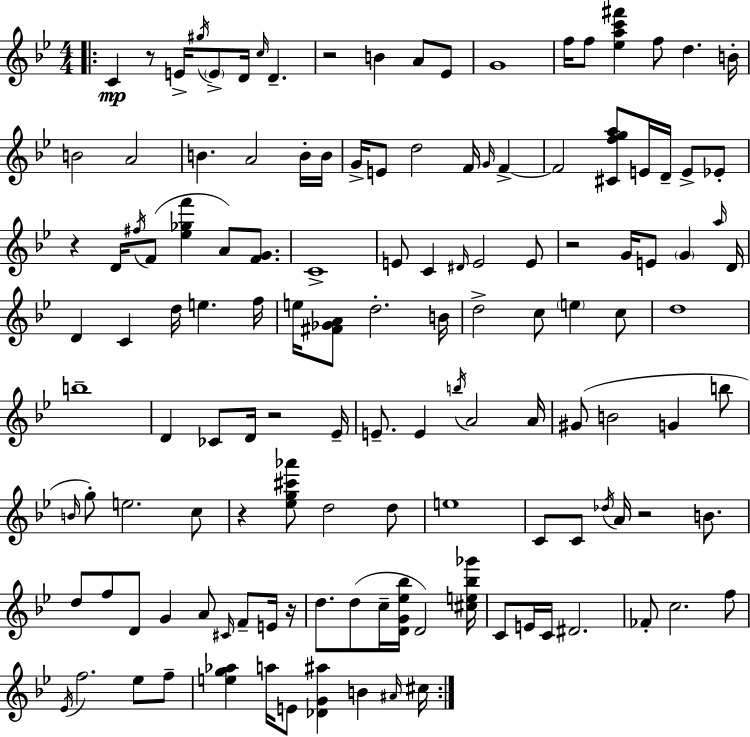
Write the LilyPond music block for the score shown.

{
  \clef treble
  \numericTimeSignature
  \time 4/4
  \key bes \major
  \repeat volta 2 { \bar ".|:" c'4\mp r8 e'16-> \acciaccatura { gis''16 } \parenthesize e'8-> d'16 \grace { c''16 } d'4.-- | r2 b'4 a'8 ees'8 | g'1 | f''16 f''8 <ees'' a'' c''' fis'''>4 f''8 d''4. b'16-. | \break b'2 a'2 | b'4. a'2 b'16-. b'16 | g'16-> e'8 d''2 f'16 \grace { g'16 } f'4->~ | f'2 <cis' f'' g'' a''>8 e'16 d'16-- e'8-> ees'8-. | \break r4 d'16 \acciaccatura { fis''16 } f'8( <ees'' ges'' f'''>4 a'8) <f' g'>8. | c'1-> | e'8 c'4 \grace { dis'16 } e'2 e'8 | r2 g'16 e'8 \parenthesize g'4 \grace { a''16 } d'16 | \break d'4 c'4 d''16 e''4. f''16 | e''16 <fis' ges' a'>8 d''2.-. b'16 | d''2-> c''8 \parenthesize e''4 c''8 | d''1 | \break b''1-- | d'4 ces'8 d'16 r2 ees'16-- | e'8.-- e'4 \acciaccatura { b''16 } a'2 a'16 | gis'8( b'2 g'4 b''8 | \break \grace { b'16 } g''8-.) e''2. c''8 | r4 <ees'' g'' cis''' aes'''>8 d''2 d''8 | e''1 | c'8 c'8 \acciaccatura { des''16 } a'16 r2 b'8. | \break d''8 f''8 d'8 g'4 a'8 \grace { cis'16 } f'8-- e'16 r16 | d''8. d''8( c''16-- <d' g' ees'' bes''>16 d'2) <cis'' e'' bes'' ges'''>16 | c'8 e'16 c'16 dis'2. | fes'8-. c''2. f''8 | \break \acciaccatura { ees'16 } f''2. ees''8 f''8-- | <e'' g'' aes''>4 a''16 e'8 <des' g' ais''>4 b'4 \grace { ais'16 } cis''16 | }
}